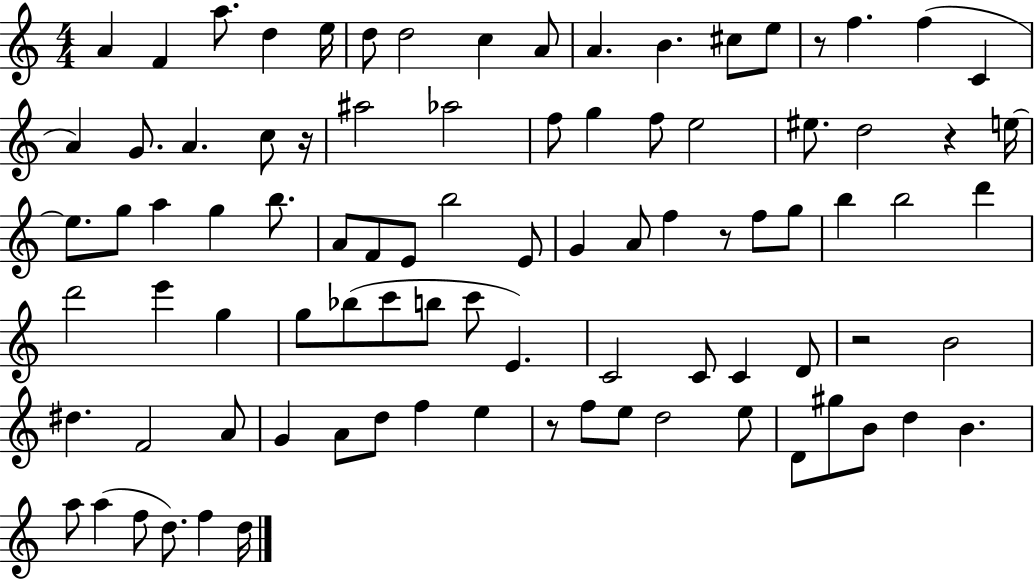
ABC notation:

X:1
T:
M:4/4
L:1/8
K:C
A2 F2 a3/2 d2 e/2 | d d4 c2 A | A3 B3 ^c e | z f3 (f2 C2 |
A2) G3/2 A3 c z/2 | ^a4 _a4 | f g2 f e4 | ^e3/2 d4 z2 =e/2- |
e3/2 g a2 g2 b3/2 | A F E b4 E | G2 A f2 z f g | b2 b4 d'2 |
d'4 e'2 g2 | g (_b c' =b c' E3) | C4 C C2 D | z4 B4 |
^d3 F4 A | G2 A d f2 e2 | z f e d4 e | D ^g B d2 B3 |
a (a2 f d3/2) f2 d/2 |]